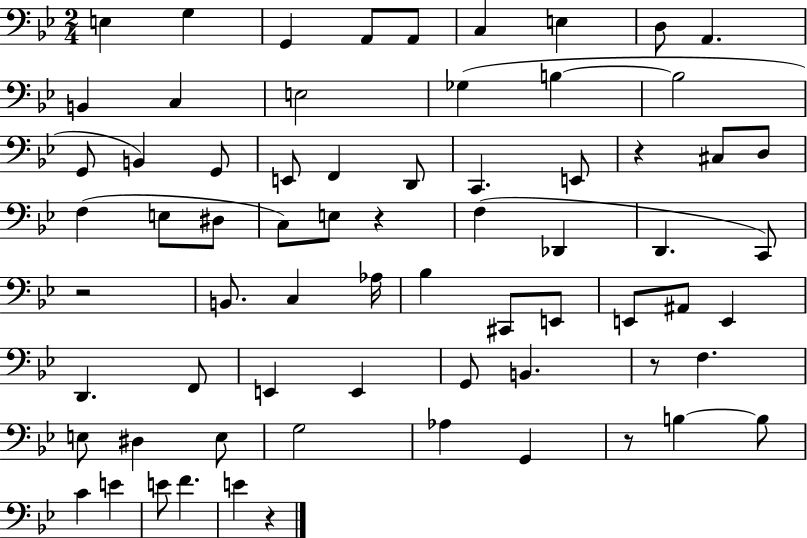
X:1
T:
M:2/4
L:1/8
K:Bb clef=bass
=E,2 G,2 | G,,2 A,, A,, | C,2 =E,2 | D, A,,3 |
=B,,2 C,2 | =E,4 | (_G,2 =B,2- | =B,4 |
G,, =B,,2) G,, | =E,, F,,2 D,, | C,,3 =E,, | z2 ^C, D, |
(F,2 =E, ^D, | C,) =E, z2 | (F,2 _D,,2 | D,,3 C,,) |
z4 | =B,,3/2 C,2 _A,/2 | B,2 ^C,, =E,, | =E,, ^A,, =E,,2 |
D,,3 F,, | =E,,2 =E,,2 | G,, =B,,3 | z F,3 |
=E, ^D,2 =E, | G,4 | _A,2 G,,2 | z =B,2- =B, |
C2 =E2 | =E F3 | =E2 z2 |]